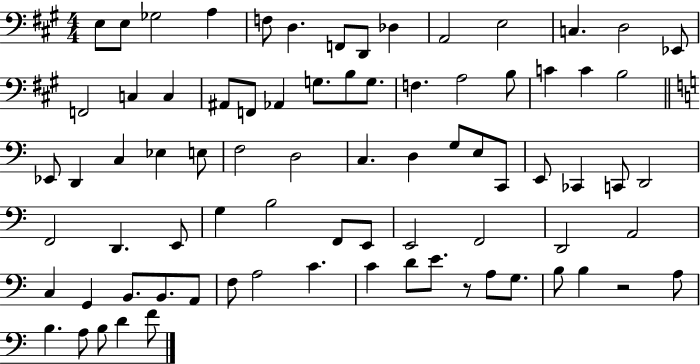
X:1
T:
M:4/4
L:1/8
K:A clef=bass
E, E, _G,4 A,2 | =F, D,3 =F,, D,, _D,2 | A,,4 E,4 | =C,3 D,4 _E,, |
=F,,4 =C,2 =C,2 | ^A,, =F,, _A,,2 =G,3/2 B, =G,3/2 | =F,3 A,4 B, | =C2 =C2 B,4 ||
K:Am clef=bass
_E,, D,,2 C,2 _E,2 =E, | F,4 D,4 | C,3 D,2 G, E, C,, | E,, _C,,2 =C,, D,,4 |
F,,4 D,,3 E,, | G,2 B,4 F,, E,, | E,,4 F,,4 | D,,4 A,,4 |
C,2 G,,2 B,,3/2 B,,3/2 A,, | F, A,4 C3 | C2 D E3/2 z A, G,3/2 | B, B,2 z4 A, |
B,3 A, B, D2 F |]